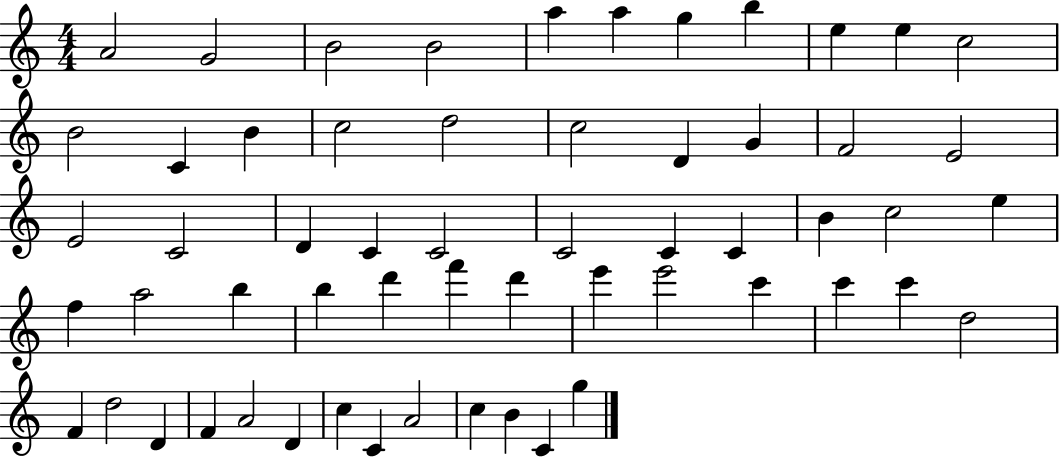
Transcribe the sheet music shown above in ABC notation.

X:1
T:
M:4/4
L:1/8
K:C
A4 G4 | B4 B4 | a2 a2 g2 b2 | e2 e2 c4 |
B4 C2 B2 | c4 d4 | c4 D2 G2 | F4 E4 |
E4 C4 | D2 C2 C4 | C4 C2 C2 | B2 c4 e2 |
f2 a4 b2 | b2 d'2 f'2 d'2 | e'2 e'4 c'2 | c'2 c'2 d4 |
F2 d4 D2 | F2 A4 D2 | c2 C2 A4 | c2 B2 C2 g2 |]